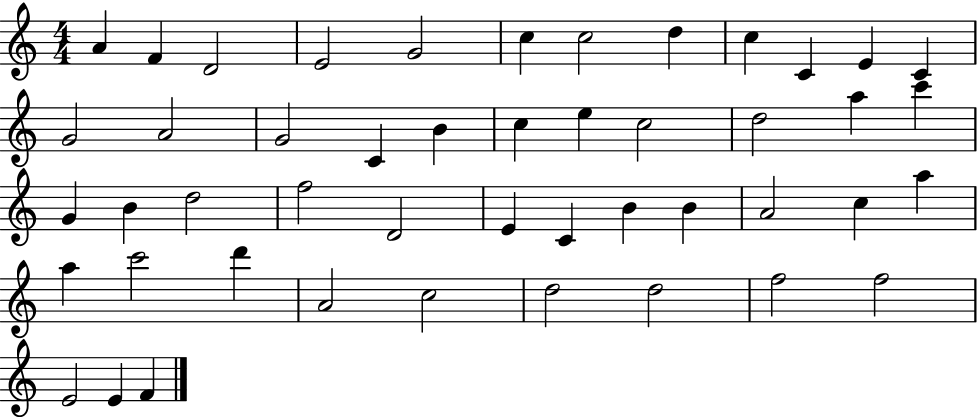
A4/q F4/q D4/h E4/h G4/h C5/q C5/h D5/q C5/q C4/q E4/q C4/q G4/h A4/h G4/h C4/q B4/q C5/q E5/q C5/h D5/h A5/q C6/q G4/q B4/q D5/h F5/h D4/h E4/q C4/q B4/q B4/q A4/h C5/q A5/q A5/q C6/h D6/q A4/h C5/h D5/h D5/h F5/h F5/h E4/h E4/q F4/q